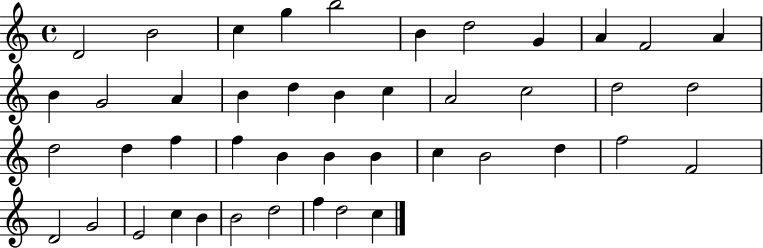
{
  \clef treble
  \time 4/4
  \defaultTimeSignature
  \key c \major
  d'2 b'2 | c''4 g''4 b''2 | b'4 d''2 g'4 | a'4 f'2 a'4 | \break b'4 g'2 a'4 | b'4 d''4 b'4 c''4 | a'2 c''2 | d''2 d''2 | \break d''2 d''4 f''4 | f''4 b'4 b'4 b'4 | c''4 b'2 d''4 | f''2 f'2 | \break d'2 g'2 | e'2 c''4 b'4 | b'2 d''2 | f''4 d''2 c''4 | \break \bar "|."
}